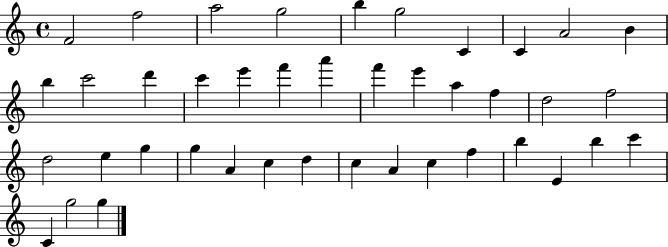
{
  \clef treble
  \time 4/4
  \defaultTimeSignature
  \key c \major
  f'2 f''2 | a''2 g''2 | b''4 g''2 c'4 | c'4 a'2 b'4 | \break b''4 c'''2 d'''4 | c'''4 e'''4 f'''4 a'''4 | f'''4 e'''4 a''4 f''4 | d''2 f''2 | \break d''2 e''4 g''4 | g''4 a'4 c''4 d''4 | c''4 a'4 c''4 f''4 | b''4 e'4 b''4 c'''4 | \break c'4 g''2 g''4 | \bar "|."
}